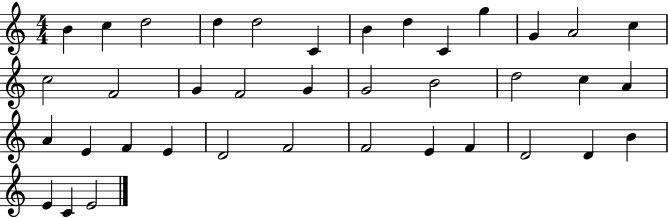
X:1
T:
M:4/4
L:1/8
K:C
B2 c2 d4 | d2 d4 C2 | B2 d2 C2 g2 | G2 A4 c2 |
c4 F4 | G2 F4 G2 | G4 B4 | d4 c2 A2 |
A2 E2 F2 E2 | D4 F4 | F4 E2 F2 | D4 D2 B2 |
E2 C2 E4 |]